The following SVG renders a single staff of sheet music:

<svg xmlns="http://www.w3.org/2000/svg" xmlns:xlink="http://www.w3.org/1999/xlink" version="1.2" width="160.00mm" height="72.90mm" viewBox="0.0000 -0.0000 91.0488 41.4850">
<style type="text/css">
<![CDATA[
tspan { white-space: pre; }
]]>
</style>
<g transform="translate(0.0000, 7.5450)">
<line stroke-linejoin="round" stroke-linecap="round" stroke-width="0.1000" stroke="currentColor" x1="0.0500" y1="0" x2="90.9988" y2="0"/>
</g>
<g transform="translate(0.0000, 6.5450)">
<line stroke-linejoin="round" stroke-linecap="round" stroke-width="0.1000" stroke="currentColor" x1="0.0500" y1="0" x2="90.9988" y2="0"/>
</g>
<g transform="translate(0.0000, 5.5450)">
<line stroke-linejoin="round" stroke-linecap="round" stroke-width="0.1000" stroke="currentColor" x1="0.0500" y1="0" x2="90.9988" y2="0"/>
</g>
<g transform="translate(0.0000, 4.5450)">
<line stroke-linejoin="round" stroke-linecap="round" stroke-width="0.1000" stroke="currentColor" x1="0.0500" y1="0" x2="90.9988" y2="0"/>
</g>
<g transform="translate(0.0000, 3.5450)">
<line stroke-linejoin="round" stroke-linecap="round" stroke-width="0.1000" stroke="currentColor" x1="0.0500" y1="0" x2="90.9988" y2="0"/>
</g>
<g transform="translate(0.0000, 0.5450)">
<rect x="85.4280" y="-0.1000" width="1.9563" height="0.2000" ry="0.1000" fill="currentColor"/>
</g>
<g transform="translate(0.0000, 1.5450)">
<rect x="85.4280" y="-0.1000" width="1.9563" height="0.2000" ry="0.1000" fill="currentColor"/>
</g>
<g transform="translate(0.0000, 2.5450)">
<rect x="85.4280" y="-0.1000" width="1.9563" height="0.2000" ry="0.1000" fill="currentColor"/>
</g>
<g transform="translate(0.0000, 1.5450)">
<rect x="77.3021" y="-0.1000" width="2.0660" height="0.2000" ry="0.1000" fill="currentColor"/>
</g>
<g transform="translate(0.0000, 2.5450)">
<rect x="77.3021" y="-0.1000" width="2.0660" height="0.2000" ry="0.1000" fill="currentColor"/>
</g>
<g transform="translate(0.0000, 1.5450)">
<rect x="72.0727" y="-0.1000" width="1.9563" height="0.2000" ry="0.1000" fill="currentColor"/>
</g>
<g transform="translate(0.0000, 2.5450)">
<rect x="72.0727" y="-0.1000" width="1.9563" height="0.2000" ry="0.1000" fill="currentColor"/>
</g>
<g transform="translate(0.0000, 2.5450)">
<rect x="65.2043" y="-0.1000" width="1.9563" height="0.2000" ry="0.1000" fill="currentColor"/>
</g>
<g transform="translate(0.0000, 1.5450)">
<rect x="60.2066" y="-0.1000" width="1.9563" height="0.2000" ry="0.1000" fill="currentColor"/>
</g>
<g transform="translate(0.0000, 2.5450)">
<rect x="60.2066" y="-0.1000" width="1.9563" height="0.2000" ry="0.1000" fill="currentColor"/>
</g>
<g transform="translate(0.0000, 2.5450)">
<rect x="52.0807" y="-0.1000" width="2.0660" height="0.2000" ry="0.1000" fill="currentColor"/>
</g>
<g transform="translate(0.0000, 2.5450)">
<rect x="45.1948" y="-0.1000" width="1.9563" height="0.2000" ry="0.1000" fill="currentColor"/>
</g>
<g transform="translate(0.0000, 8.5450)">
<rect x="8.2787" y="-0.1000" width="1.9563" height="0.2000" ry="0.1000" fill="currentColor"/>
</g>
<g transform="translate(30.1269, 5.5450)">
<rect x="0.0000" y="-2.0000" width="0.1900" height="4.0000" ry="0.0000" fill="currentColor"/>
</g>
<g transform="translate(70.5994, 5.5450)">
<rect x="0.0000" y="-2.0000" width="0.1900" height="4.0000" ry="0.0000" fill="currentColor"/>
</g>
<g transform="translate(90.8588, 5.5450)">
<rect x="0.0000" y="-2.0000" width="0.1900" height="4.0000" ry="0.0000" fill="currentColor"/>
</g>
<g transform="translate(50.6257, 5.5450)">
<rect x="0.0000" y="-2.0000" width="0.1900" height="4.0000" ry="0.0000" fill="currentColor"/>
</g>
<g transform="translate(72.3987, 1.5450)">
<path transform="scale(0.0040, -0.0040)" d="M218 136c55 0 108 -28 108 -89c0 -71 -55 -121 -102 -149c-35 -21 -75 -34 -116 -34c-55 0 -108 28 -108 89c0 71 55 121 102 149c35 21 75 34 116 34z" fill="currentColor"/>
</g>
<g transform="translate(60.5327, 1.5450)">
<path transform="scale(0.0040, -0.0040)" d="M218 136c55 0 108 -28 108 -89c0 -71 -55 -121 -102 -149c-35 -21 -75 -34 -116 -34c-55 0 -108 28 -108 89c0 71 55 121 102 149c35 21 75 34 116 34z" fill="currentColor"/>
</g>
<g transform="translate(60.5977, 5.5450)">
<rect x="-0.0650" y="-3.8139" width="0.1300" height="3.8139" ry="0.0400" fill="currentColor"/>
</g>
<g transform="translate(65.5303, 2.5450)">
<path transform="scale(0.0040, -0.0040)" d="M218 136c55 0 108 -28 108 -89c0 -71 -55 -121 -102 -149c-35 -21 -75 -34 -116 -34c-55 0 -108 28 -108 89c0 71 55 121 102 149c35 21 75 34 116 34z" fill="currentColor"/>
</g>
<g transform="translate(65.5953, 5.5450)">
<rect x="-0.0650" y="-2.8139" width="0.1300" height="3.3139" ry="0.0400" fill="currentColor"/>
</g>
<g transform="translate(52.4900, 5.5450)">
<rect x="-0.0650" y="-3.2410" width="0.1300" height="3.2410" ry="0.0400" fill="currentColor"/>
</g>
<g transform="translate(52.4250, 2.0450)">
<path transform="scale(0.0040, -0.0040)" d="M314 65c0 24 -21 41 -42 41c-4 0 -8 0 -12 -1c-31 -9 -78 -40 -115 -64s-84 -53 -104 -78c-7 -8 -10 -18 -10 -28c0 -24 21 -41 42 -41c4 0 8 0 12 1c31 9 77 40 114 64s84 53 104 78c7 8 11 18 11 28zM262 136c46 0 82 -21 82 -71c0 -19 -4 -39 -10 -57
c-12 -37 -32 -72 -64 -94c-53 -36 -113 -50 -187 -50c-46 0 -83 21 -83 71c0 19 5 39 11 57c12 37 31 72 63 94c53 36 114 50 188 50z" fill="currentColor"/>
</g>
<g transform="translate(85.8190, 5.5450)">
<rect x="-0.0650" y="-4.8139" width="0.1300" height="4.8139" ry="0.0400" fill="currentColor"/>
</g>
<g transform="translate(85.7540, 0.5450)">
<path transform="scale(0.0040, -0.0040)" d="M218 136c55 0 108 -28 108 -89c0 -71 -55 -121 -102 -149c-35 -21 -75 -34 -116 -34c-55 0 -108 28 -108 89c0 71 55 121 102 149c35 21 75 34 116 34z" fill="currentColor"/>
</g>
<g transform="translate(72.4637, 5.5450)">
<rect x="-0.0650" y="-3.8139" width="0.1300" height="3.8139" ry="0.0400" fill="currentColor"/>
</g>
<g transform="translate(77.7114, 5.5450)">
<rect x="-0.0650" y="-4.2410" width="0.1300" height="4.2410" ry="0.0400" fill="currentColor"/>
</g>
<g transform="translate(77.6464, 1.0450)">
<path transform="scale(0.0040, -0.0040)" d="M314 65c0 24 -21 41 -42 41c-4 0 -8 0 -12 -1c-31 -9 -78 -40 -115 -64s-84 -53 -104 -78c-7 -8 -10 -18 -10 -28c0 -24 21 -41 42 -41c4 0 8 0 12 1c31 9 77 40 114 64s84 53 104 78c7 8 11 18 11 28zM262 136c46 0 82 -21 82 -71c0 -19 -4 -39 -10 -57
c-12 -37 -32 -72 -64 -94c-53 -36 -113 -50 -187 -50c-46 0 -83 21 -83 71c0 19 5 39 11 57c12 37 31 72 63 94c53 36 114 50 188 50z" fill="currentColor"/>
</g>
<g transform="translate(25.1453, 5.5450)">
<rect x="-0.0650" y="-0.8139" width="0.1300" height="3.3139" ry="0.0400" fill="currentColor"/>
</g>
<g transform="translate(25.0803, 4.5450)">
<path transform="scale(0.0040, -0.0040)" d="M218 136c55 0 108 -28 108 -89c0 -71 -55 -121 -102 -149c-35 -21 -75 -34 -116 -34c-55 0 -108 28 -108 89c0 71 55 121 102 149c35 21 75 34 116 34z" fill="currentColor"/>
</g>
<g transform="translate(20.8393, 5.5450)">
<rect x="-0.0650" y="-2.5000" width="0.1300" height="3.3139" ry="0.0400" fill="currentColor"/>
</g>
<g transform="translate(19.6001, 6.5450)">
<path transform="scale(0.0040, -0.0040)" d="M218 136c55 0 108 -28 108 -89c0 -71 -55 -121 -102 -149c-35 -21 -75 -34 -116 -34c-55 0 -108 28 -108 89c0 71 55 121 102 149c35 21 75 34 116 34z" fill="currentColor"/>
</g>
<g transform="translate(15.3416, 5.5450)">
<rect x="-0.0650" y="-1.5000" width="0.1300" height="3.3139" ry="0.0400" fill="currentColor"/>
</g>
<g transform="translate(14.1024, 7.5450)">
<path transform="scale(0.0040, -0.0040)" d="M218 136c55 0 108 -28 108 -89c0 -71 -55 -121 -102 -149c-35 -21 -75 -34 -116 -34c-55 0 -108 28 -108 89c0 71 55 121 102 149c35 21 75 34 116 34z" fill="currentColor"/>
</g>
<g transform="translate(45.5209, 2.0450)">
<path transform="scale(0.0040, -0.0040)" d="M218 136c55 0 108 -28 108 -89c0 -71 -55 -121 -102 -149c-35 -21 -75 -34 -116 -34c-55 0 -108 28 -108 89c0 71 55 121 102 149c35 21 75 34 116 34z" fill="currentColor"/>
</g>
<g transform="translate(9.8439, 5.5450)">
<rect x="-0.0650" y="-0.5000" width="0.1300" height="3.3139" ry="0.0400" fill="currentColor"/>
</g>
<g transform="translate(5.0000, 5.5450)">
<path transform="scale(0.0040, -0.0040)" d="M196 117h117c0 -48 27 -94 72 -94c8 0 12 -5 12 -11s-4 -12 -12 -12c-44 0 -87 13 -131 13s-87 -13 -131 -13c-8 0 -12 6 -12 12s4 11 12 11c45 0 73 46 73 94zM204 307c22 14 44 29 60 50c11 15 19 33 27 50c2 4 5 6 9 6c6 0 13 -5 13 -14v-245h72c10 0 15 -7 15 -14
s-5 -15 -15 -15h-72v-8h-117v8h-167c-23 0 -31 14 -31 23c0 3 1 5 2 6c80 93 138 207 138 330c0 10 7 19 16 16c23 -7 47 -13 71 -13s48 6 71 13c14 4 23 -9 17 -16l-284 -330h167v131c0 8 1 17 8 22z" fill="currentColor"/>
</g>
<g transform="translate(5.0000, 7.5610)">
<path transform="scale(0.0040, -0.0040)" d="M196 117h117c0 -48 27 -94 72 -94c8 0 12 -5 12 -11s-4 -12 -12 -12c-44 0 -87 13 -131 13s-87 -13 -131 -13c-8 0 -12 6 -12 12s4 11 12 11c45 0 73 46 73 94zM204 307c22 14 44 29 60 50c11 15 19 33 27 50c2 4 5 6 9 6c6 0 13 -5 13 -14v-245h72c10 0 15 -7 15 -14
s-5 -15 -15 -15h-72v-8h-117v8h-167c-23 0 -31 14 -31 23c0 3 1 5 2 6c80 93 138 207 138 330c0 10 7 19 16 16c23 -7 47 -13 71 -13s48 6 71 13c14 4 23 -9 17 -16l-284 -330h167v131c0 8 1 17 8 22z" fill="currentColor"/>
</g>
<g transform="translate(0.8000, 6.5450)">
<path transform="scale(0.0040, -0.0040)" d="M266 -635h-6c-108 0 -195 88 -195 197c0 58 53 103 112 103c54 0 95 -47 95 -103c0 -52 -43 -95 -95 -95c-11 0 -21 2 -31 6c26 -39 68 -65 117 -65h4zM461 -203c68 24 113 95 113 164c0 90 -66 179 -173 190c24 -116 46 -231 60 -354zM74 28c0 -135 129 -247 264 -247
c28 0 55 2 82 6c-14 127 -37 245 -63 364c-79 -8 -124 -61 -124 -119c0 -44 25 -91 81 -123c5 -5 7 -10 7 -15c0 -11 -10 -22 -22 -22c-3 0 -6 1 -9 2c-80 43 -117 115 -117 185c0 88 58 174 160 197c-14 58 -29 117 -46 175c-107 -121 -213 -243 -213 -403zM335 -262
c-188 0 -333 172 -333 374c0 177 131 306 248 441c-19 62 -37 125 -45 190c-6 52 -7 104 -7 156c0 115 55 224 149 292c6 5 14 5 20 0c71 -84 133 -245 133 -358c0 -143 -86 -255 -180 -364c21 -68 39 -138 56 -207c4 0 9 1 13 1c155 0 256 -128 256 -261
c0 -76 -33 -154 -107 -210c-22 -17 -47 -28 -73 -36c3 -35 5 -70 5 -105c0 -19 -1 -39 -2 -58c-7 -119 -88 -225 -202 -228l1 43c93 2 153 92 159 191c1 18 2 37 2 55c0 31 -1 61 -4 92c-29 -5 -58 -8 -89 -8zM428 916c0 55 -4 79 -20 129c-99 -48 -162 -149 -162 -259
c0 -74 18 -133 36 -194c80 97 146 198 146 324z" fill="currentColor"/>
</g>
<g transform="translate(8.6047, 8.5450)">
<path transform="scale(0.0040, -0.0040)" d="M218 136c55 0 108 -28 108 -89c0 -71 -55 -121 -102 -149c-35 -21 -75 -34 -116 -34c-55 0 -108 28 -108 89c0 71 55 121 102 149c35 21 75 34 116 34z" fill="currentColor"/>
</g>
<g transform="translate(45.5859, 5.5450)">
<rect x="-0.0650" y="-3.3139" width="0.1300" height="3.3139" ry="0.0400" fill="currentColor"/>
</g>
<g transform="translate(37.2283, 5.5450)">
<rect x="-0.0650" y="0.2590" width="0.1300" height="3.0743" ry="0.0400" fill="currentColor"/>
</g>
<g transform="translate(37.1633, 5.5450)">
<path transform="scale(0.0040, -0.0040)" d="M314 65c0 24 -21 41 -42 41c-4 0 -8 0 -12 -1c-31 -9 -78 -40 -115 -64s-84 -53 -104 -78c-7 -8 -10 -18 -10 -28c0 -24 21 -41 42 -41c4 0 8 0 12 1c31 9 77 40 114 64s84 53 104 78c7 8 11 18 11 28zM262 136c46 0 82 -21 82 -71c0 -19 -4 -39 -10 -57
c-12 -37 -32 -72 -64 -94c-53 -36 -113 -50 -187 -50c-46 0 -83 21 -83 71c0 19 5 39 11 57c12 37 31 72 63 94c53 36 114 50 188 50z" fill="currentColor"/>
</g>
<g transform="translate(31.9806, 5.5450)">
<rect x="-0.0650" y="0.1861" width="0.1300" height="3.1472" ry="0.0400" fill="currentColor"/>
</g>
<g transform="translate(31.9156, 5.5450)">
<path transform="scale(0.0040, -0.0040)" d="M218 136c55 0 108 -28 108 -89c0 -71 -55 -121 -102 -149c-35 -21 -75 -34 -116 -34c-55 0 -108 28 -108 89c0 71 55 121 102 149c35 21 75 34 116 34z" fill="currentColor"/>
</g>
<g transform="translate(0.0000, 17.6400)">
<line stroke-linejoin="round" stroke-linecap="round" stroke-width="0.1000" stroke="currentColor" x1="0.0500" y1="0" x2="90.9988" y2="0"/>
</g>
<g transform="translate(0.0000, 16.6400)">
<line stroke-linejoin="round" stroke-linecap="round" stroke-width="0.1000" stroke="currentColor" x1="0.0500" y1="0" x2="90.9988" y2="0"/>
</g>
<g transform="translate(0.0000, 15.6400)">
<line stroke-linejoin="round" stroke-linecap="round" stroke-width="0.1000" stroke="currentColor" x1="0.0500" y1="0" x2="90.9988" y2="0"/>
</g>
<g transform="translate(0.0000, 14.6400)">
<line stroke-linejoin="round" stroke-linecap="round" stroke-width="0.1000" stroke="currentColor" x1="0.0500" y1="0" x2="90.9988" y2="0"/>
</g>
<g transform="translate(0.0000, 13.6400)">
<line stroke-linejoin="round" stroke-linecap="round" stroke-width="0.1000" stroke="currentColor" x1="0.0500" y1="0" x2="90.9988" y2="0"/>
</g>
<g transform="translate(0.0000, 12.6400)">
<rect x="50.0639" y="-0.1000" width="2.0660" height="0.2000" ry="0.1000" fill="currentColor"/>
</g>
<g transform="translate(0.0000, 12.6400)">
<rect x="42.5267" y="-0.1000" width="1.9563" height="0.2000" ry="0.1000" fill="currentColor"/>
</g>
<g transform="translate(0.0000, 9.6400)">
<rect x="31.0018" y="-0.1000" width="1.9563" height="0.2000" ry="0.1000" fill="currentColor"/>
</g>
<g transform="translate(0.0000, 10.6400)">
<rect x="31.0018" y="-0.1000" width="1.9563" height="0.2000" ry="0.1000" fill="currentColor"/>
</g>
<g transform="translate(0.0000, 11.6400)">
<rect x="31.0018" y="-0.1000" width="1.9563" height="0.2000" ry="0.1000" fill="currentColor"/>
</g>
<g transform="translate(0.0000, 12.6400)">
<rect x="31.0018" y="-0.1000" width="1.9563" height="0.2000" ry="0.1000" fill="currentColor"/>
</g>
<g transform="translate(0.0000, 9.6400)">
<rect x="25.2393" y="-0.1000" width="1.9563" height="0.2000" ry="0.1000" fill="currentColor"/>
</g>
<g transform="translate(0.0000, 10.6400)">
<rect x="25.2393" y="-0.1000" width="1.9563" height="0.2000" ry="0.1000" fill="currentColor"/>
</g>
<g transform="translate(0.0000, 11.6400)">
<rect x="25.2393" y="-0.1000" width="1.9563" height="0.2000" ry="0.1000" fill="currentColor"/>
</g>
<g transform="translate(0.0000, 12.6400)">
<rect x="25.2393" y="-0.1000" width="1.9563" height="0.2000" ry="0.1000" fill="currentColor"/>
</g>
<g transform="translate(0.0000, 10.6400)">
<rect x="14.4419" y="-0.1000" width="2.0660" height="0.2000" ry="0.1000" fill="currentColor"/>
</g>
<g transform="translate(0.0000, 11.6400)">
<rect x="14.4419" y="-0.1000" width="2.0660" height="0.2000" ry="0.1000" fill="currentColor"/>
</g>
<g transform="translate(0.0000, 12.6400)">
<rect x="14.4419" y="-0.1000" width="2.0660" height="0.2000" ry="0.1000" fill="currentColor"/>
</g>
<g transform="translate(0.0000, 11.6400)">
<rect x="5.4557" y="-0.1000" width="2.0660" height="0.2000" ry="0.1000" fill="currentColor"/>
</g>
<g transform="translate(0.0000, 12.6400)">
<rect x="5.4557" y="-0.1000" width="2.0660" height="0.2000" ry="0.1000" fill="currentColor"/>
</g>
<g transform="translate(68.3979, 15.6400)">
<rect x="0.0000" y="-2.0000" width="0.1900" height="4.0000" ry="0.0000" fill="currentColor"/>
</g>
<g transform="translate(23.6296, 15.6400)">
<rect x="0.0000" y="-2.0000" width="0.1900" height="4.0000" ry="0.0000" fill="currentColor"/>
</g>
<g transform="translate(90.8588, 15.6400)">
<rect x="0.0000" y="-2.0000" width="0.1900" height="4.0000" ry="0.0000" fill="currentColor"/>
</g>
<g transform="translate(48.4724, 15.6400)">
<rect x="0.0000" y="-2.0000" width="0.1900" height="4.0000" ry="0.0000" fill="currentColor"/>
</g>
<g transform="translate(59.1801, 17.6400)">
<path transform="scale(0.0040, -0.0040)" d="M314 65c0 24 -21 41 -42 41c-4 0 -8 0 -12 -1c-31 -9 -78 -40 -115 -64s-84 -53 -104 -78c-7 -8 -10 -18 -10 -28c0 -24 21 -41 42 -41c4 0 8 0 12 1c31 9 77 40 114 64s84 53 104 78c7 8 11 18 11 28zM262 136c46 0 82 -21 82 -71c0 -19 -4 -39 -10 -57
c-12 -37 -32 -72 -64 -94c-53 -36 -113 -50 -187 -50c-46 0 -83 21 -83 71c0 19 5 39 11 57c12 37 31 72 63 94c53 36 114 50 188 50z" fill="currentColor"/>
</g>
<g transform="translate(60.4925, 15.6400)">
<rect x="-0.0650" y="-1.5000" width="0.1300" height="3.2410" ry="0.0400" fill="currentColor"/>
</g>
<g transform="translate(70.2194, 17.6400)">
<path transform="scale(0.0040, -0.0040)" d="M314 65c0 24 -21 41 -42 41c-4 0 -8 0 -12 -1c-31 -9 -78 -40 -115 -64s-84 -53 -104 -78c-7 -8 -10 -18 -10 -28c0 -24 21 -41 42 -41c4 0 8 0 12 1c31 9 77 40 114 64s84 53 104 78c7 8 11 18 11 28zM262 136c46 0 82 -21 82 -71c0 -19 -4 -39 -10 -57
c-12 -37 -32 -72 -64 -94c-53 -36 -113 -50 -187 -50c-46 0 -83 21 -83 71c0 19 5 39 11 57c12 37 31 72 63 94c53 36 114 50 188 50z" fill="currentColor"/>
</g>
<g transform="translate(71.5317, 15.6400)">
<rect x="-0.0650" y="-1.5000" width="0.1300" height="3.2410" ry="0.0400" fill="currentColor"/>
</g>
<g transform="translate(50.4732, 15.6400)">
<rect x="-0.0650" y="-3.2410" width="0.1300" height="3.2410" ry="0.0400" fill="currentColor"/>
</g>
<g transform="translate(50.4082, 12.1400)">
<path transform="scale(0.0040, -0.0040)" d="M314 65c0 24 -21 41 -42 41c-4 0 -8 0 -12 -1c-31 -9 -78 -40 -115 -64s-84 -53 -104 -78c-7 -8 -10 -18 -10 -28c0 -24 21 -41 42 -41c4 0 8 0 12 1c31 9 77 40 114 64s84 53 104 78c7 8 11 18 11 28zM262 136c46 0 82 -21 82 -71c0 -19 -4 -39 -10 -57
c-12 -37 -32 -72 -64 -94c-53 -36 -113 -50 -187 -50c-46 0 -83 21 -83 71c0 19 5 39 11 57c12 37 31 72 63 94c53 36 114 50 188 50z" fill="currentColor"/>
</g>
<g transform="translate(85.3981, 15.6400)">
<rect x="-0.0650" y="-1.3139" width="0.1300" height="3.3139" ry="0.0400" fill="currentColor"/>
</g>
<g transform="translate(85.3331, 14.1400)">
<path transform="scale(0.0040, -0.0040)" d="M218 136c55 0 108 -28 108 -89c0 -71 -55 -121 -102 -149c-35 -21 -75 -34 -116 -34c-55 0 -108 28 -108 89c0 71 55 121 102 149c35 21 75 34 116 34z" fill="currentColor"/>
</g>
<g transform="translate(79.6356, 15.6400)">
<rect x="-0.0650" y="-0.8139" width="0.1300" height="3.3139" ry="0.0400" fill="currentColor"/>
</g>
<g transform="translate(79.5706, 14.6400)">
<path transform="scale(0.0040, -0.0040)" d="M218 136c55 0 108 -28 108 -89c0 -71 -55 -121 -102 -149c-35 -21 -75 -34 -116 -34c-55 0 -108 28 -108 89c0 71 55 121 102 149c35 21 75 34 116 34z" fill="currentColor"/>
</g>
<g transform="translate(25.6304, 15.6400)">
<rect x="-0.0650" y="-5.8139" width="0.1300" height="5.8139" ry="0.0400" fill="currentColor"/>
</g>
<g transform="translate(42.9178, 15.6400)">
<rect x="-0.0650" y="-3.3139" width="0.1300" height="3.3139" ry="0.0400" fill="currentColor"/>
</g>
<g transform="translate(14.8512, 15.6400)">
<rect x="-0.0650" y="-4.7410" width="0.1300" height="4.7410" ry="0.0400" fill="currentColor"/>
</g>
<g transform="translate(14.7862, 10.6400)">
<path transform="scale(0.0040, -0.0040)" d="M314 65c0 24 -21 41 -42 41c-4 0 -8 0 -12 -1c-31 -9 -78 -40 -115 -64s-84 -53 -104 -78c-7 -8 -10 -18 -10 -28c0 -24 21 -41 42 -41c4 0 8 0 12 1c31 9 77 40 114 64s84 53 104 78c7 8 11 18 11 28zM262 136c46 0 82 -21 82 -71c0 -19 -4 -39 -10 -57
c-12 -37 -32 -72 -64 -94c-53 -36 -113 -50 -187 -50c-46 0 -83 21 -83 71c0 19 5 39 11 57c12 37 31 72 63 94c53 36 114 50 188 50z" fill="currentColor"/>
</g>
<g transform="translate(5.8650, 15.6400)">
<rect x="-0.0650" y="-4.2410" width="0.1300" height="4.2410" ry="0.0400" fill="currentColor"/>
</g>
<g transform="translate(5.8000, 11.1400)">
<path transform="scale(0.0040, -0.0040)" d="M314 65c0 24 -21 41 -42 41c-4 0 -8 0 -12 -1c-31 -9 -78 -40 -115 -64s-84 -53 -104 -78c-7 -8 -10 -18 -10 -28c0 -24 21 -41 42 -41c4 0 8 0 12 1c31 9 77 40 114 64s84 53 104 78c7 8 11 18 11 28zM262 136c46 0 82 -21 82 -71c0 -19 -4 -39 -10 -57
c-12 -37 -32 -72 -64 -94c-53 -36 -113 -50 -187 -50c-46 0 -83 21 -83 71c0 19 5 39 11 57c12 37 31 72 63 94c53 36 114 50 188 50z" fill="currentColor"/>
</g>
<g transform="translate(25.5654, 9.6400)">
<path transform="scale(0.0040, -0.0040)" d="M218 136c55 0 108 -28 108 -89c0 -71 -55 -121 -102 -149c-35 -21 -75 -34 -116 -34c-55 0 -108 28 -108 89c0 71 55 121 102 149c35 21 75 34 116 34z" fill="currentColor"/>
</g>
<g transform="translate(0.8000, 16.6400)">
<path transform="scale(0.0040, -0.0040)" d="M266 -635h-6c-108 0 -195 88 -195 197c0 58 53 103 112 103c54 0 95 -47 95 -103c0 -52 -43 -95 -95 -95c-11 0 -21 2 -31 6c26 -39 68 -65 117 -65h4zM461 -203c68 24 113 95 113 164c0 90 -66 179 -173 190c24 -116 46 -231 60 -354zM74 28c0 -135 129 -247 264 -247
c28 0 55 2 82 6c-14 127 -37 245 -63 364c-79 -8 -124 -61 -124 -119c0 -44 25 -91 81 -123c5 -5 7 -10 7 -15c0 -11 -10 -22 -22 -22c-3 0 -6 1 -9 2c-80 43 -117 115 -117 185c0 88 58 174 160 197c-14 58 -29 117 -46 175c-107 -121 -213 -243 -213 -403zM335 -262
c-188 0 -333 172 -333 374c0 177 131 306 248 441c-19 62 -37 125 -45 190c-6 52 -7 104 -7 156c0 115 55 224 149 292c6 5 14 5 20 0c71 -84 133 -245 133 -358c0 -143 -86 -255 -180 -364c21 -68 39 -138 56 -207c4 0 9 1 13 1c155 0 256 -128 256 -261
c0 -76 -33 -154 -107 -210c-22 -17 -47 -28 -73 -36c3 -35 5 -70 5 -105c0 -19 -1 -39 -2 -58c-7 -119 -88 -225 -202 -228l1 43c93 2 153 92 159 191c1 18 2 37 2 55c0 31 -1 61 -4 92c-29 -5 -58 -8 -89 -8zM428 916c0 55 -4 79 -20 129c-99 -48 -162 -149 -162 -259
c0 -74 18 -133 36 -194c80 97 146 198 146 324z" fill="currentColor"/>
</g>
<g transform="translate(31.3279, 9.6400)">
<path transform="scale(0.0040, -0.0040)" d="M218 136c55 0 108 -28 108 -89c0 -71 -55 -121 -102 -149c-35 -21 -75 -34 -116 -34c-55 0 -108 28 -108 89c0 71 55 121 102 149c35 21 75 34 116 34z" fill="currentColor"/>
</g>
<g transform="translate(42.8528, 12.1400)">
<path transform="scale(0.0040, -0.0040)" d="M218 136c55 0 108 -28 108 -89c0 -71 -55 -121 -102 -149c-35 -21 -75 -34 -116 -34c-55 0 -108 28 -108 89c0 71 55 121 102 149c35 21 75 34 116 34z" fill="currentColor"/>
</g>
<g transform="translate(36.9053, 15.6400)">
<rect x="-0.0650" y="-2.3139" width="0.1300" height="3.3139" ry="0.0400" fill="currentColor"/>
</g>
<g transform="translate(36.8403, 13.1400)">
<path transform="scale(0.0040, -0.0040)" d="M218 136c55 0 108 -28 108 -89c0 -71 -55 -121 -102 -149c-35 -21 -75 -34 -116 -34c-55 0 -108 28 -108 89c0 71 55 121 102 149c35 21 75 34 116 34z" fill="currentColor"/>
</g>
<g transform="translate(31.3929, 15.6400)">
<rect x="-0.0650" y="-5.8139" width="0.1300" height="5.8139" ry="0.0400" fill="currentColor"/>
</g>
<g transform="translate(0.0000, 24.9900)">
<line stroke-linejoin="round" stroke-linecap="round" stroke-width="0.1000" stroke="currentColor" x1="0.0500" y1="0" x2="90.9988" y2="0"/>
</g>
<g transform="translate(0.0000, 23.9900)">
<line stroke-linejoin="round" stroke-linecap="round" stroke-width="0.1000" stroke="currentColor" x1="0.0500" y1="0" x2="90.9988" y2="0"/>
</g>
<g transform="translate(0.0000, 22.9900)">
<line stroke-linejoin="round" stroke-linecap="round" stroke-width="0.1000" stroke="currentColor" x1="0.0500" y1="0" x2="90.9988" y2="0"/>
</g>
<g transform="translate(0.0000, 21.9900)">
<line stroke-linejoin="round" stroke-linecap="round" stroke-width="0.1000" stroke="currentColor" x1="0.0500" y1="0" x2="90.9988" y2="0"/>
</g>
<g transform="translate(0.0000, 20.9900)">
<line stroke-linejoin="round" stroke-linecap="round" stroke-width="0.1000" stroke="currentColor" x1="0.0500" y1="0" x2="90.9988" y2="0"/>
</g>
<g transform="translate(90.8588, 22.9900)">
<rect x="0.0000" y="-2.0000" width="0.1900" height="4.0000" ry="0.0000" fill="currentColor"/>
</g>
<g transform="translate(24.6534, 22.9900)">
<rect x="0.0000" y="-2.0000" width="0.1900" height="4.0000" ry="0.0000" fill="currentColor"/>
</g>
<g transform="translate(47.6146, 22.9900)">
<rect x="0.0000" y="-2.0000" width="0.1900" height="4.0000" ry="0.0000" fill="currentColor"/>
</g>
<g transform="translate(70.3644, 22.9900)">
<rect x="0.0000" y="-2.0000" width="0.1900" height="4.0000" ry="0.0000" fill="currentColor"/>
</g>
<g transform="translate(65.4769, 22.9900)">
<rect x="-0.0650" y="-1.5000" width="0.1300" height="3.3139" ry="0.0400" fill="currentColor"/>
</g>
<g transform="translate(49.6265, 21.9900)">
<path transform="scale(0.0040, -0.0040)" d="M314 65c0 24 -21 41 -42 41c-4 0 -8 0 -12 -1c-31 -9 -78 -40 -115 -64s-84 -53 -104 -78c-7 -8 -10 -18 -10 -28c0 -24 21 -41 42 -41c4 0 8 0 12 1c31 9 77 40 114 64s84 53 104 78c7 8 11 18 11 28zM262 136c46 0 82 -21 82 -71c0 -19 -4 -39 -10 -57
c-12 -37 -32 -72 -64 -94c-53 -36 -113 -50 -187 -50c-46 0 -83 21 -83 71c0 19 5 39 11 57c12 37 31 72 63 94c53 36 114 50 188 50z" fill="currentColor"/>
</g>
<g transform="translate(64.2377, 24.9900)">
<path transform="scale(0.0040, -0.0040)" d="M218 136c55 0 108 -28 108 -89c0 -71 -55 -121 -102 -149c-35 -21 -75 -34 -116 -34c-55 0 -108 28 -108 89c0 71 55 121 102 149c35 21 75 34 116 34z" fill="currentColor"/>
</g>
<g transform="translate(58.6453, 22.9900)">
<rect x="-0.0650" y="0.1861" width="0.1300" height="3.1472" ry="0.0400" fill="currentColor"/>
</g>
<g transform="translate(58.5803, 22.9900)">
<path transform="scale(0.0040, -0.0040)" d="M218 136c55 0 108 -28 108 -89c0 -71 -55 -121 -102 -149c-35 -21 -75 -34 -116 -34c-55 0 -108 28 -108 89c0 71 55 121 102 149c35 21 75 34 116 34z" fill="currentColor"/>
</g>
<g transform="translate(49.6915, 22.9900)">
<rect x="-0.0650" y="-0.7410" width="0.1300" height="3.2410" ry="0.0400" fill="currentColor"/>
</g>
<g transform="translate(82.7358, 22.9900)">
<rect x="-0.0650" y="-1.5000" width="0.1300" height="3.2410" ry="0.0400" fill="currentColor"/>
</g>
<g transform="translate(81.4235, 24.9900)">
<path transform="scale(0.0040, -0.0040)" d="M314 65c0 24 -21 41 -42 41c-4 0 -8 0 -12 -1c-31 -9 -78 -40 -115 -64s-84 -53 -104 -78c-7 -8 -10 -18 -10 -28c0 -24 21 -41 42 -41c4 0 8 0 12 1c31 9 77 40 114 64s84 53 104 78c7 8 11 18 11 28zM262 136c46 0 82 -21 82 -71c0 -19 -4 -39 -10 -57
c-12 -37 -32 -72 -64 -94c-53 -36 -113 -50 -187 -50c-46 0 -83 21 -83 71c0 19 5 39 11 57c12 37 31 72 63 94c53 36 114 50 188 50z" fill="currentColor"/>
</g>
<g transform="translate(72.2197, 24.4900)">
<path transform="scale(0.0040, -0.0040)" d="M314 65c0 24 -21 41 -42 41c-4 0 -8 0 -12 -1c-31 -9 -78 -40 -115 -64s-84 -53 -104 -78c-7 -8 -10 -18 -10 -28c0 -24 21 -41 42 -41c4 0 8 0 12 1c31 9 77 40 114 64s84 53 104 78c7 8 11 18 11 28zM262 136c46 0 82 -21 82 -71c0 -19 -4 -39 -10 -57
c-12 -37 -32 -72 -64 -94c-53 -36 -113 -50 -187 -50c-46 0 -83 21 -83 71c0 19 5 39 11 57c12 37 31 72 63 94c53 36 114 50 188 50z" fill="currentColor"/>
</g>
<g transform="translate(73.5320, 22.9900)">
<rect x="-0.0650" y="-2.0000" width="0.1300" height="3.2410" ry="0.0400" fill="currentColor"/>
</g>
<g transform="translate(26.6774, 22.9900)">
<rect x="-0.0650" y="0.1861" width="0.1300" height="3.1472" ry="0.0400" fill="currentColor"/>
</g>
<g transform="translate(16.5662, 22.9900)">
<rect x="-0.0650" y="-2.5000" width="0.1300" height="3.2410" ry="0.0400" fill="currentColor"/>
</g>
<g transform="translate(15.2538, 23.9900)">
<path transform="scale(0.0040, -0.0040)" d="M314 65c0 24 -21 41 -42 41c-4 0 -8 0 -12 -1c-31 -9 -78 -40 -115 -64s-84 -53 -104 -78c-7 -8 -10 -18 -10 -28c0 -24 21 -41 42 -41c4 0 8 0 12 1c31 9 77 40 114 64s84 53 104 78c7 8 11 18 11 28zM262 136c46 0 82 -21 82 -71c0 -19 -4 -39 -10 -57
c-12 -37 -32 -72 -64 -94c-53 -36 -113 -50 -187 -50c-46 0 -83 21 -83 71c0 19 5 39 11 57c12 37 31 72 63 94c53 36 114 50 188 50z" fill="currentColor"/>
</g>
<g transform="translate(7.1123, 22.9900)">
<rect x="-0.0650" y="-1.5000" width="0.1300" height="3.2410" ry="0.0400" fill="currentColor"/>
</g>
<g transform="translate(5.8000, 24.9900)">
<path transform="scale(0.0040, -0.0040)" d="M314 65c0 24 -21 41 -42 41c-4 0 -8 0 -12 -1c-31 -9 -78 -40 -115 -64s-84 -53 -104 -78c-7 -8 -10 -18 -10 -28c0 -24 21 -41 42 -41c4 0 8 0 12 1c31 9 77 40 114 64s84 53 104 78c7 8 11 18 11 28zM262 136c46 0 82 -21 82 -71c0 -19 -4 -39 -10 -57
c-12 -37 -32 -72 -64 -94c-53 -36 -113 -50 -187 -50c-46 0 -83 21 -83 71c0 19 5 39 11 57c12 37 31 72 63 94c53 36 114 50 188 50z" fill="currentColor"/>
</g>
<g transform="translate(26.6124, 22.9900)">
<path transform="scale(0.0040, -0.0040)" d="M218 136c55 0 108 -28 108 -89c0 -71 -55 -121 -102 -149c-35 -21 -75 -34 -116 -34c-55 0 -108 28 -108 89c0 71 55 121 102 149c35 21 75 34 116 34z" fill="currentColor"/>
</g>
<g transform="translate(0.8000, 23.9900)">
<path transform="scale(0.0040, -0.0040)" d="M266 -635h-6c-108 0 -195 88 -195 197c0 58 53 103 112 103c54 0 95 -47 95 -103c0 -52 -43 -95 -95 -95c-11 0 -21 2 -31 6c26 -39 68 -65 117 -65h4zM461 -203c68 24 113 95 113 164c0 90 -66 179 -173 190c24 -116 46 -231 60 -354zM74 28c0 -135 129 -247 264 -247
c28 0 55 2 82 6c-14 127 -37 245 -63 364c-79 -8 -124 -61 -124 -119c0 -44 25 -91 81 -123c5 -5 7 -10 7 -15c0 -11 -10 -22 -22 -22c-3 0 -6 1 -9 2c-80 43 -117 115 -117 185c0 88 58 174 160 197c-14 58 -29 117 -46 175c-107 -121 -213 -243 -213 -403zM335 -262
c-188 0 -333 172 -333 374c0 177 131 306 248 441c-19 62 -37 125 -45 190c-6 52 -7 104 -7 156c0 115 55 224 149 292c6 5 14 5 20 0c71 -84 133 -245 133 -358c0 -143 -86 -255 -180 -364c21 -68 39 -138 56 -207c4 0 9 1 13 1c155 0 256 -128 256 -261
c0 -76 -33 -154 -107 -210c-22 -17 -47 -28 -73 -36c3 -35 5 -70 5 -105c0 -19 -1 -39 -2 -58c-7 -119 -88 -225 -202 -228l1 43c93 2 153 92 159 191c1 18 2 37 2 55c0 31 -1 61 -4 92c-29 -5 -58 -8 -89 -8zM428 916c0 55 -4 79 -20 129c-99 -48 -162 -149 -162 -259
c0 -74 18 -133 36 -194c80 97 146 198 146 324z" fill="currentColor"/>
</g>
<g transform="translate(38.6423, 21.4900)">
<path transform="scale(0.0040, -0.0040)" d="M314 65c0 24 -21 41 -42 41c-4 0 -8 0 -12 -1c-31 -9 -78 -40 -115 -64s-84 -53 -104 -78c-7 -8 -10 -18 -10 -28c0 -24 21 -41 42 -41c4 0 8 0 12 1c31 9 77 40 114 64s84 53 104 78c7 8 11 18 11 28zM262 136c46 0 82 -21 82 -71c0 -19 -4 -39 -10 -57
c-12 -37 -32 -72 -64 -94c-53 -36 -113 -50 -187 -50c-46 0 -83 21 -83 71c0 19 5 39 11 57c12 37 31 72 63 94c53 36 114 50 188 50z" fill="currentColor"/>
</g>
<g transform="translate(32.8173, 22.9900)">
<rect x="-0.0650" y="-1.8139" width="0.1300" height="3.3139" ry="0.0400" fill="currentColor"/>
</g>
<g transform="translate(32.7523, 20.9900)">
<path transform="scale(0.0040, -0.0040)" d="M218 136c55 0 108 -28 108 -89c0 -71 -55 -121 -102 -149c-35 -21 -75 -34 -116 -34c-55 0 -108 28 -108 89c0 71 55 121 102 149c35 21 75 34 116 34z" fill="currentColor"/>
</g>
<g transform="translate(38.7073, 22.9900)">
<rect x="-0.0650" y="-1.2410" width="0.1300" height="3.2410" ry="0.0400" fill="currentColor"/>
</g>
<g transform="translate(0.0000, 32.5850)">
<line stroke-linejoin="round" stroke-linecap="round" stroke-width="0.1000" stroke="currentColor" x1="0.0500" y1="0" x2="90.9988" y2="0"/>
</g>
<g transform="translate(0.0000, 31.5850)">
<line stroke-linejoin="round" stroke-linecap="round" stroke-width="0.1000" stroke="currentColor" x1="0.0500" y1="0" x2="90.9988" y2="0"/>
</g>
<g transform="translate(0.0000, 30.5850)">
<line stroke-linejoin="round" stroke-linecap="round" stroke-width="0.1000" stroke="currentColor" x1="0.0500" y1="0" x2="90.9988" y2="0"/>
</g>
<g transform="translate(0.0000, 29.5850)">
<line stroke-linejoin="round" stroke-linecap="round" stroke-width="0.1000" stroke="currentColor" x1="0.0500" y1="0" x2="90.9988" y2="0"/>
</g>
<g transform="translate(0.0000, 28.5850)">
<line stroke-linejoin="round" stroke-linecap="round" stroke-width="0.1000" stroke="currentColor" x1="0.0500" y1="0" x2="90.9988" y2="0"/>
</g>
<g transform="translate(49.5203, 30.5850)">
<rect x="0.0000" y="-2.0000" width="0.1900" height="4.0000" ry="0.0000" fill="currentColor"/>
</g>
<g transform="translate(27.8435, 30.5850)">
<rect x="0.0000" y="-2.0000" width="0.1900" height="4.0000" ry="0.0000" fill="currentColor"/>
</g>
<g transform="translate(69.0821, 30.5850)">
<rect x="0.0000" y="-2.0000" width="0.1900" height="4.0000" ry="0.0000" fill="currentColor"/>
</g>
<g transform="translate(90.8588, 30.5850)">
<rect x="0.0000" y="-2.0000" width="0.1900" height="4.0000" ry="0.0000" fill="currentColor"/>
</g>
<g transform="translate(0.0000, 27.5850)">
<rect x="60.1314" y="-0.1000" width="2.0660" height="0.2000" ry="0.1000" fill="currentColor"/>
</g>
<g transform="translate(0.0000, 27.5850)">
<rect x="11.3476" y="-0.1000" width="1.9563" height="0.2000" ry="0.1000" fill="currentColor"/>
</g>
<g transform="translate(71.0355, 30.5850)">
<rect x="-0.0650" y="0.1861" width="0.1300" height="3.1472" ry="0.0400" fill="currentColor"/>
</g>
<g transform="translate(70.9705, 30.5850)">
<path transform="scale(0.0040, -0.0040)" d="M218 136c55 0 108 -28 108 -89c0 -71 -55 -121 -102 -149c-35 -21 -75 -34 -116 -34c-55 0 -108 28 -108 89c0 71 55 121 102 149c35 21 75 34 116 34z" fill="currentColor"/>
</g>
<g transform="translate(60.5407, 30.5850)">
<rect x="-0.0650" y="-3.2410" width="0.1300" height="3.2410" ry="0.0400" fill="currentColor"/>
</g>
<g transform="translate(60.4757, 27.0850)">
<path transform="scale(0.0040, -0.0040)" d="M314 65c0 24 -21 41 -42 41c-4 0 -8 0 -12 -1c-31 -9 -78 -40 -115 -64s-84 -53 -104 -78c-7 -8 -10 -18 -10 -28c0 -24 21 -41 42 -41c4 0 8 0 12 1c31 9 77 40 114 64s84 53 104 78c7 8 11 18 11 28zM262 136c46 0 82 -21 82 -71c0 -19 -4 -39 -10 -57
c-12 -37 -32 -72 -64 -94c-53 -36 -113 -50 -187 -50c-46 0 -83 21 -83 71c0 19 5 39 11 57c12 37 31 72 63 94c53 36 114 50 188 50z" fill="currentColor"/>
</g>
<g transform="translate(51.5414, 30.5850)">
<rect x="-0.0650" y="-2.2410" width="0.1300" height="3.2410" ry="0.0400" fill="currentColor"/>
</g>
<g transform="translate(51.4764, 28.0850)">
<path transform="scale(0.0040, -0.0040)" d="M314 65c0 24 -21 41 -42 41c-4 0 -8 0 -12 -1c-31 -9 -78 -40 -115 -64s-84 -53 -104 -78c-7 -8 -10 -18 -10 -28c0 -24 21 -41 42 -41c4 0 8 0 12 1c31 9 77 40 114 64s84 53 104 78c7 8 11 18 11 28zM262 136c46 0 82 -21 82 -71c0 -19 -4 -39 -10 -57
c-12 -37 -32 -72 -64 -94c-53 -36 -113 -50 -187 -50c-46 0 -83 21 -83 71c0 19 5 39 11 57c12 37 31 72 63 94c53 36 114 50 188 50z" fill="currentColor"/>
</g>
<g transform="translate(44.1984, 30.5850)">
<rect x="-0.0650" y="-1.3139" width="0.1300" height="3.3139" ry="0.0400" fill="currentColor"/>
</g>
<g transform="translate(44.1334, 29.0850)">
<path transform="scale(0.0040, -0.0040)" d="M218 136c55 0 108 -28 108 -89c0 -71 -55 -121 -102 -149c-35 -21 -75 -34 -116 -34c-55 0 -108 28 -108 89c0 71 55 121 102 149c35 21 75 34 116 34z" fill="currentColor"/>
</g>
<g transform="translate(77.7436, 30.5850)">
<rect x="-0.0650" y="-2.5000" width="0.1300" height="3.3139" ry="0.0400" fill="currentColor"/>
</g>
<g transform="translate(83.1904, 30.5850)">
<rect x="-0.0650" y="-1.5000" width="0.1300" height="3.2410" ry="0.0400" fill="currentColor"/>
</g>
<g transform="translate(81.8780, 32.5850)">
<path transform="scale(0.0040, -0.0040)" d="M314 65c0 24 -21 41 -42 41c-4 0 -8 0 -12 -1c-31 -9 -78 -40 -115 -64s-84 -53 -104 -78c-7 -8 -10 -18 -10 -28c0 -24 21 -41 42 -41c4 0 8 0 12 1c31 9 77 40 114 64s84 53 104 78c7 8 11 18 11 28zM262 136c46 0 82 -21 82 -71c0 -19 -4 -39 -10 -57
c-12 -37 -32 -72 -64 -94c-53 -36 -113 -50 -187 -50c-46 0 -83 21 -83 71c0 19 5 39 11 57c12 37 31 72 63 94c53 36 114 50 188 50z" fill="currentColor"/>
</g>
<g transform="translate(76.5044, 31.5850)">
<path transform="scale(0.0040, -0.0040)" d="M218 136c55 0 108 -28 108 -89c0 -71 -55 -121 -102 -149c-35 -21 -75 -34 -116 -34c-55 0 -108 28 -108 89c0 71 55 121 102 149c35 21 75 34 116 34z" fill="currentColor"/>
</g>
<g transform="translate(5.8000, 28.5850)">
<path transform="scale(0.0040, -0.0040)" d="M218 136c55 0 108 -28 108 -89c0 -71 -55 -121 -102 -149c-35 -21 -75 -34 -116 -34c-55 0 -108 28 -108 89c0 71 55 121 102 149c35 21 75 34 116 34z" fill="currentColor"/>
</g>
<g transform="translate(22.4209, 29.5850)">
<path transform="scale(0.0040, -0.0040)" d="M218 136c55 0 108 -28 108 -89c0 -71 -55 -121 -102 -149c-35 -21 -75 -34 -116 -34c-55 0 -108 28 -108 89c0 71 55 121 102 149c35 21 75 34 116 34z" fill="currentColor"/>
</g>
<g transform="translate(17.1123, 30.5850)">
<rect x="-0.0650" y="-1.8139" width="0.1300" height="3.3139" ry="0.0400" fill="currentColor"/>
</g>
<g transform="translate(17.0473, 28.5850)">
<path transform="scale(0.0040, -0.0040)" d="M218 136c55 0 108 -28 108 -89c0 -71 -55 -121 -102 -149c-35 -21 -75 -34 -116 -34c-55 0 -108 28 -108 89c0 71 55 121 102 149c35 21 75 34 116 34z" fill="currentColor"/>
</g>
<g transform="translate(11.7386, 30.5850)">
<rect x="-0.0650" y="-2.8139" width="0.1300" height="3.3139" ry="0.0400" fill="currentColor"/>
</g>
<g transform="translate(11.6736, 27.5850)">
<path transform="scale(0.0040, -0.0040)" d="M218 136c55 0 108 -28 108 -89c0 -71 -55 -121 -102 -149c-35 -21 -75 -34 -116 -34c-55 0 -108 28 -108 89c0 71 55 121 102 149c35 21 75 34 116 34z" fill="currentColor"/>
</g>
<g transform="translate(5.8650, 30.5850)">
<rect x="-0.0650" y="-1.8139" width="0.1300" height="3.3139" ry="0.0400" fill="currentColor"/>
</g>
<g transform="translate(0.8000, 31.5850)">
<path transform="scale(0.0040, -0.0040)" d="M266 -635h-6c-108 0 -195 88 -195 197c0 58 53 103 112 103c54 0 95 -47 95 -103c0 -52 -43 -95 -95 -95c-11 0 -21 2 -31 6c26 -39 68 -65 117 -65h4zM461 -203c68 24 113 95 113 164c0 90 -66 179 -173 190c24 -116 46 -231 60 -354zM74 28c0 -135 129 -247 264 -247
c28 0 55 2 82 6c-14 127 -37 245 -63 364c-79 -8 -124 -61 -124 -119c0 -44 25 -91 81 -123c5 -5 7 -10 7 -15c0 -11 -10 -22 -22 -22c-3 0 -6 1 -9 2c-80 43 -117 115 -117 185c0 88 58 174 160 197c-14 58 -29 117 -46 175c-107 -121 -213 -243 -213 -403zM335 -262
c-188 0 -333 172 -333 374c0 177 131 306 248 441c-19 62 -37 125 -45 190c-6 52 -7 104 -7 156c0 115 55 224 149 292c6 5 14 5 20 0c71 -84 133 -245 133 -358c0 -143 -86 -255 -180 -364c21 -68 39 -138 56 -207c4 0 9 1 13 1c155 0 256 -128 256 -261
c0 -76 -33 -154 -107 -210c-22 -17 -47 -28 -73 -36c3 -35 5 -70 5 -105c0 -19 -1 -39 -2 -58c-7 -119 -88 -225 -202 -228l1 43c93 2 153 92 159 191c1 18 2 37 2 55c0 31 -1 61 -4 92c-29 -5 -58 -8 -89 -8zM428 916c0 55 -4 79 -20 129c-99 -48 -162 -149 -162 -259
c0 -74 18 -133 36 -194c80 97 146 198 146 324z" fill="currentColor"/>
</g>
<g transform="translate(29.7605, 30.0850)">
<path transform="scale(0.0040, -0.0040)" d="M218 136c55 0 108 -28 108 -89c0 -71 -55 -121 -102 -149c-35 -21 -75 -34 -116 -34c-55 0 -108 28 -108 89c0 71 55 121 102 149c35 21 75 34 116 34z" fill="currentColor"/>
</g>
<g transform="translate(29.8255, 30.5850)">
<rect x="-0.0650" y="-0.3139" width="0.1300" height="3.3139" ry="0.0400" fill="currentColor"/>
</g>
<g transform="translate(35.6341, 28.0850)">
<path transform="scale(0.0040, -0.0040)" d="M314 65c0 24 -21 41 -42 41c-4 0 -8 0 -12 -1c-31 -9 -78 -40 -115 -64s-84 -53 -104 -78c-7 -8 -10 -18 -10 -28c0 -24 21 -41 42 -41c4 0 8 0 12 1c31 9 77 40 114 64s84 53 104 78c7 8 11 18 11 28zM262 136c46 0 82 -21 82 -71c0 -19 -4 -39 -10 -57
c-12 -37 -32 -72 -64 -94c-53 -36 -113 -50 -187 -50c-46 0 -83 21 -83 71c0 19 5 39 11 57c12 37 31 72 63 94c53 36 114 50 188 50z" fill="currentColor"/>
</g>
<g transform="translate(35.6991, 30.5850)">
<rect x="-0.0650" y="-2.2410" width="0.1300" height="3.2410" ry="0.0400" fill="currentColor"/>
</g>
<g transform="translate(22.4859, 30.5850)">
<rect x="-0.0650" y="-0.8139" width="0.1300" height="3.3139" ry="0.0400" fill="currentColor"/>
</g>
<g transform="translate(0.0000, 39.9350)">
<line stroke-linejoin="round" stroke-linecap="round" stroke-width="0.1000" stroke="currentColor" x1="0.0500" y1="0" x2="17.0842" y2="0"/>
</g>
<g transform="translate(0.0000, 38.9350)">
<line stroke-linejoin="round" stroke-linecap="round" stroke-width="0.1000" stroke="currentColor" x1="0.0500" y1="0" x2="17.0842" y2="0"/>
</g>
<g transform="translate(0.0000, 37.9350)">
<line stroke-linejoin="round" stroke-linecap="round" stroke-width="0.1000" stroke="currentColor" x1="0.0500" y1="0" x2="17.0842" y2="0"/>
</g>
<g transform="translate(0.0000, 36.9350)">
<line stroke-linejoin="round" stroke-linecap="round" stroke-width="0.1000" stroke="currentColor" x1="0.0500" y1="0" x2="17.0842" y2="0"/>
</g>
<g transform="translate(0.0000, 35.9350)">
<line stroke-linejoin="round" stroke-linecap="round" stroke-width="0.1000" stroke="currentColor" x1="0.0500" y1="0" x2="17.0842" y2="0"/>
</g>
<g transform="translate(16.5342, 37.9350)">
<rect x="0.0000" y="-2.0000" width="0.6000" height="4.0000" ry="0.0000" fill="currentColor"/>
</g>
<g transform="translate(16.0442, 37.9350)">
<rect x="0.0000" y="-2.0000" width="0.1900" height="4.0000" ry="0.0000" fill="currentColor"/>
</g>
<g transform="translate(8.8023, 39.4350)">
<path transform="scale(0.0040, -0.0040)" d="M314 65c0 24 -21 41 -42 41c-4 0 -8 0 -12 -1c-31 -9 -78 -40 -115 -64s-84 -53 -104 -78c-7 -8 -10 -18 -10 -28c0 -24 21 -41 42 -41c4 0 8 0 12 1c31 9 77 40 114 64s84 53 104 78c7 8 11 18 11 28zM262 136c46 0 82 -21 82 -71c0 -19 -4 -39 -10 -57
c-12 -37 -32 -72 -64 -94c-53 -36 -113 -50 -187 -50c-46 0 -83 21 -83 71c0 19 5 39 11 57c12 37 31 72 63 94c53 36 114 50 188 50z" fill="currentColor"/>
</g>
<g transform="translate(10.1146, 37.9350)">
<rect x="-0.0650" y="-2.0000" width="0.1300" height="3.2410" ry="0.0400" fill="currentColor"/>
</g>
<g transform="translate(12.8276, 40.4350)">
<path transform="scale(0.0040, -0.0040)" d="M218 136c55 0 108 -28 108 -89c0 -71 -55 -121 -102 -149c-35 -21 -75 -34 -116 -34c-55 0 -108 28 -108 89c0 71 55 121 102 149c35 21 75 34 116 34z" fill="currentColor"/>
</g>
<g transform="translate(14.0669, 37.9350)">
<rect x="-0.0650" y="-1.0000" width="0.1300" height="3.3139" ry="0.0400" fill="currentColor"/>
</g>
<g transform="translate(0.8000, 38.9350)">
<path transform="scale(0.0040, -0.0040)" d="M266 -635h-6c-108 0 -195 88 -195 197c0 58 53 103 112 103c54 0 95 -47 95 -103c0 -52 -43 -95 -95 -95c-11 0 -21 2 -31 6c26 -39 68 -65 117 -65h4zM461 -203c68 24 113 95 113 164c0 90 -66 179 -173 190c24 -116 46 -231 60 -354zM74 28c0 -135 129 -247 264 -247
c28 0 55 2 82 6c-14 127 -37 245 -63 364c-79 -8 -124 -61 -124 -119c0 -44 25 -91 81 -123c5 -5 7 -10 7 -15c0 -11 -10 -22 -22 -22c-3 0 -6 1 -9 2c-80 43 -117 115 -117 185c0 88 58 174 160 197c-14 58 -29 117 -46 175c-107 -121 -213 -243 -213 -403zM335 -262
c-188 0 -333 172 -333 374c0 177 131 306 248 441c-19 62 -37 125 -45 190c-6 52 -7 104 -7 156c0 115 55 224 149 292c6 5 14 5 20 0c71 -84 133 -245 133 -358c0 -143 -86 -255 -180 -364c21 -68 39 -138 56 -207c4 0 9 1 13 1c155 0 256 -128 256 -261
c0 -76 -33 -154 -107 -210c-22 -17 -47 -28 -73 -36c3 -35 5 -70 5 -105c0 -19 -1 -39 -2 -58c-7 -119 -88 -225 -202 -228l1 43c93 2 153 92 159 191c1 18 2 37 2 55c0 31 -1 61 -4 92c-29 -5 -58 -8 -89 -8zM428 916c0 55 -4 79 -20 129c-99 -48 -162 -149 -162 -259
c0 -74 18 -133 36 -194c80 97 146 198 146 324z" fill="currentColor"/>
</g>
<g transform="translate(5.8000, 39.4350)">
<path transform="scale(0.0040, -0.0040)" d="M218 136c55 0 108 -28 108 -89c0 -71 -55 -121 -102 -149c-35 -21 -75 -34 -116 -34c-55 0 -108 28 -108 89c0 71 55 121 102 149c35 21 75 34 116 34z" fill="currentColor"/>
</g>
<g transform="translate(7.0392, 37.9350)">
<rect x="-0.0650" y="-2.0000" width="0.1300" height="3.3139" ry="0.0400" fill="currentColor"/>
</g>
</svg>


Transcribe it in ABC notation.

X:1
T:
M:4/4
L:1/8
K:C
C2 E2 G2 d2 | B2 B4 b2 | b4 c'2 a2 | c'2 d'4 e'2 |
d'4 e'4 | g'2 g'2 g2 b2 | b4 E4 | E4 d2 e2 |
E4 G4 | B2 f2 e4 | d4 B2 E2 | F4 E4 |
f2 a2 f2 d2 | c2 g4 e2 | g4 b4 | B2 G2 E4 |
F2 F4 D2 |]